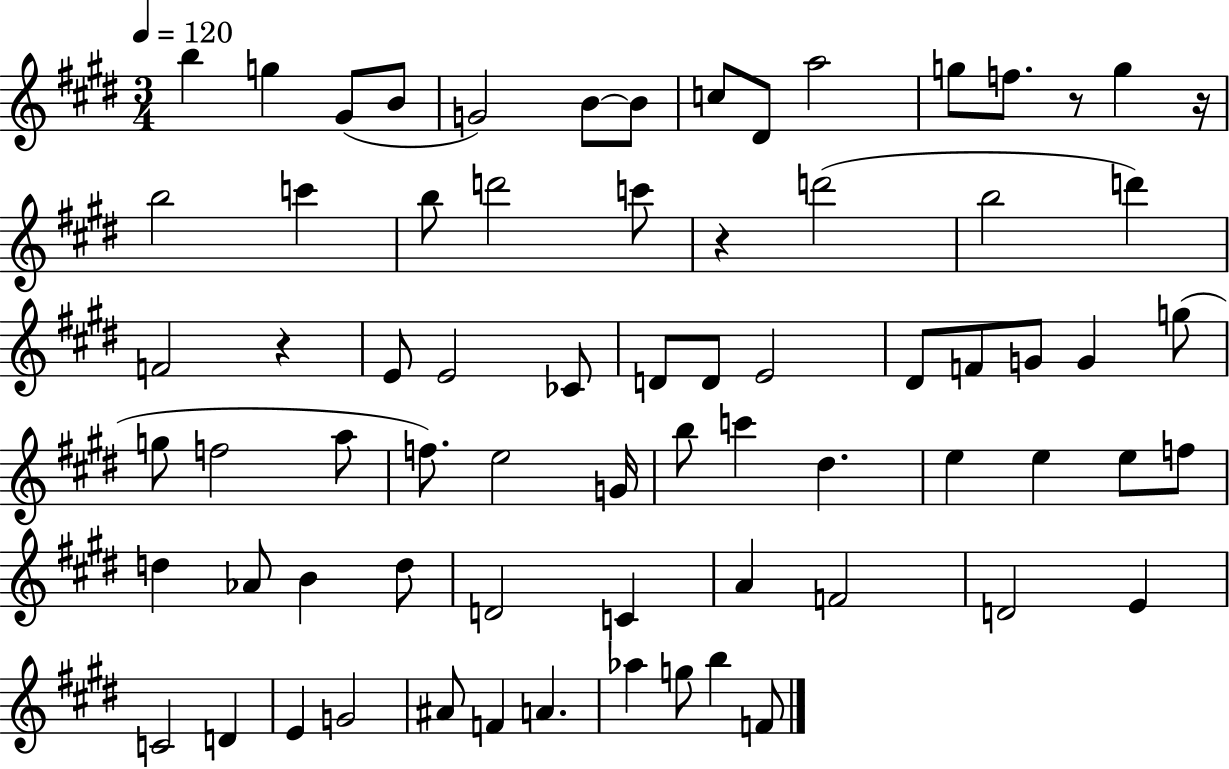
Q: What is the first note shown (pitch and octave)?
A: B5